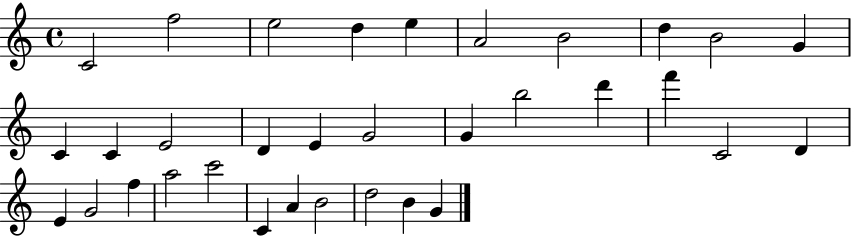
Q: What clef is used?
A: treble